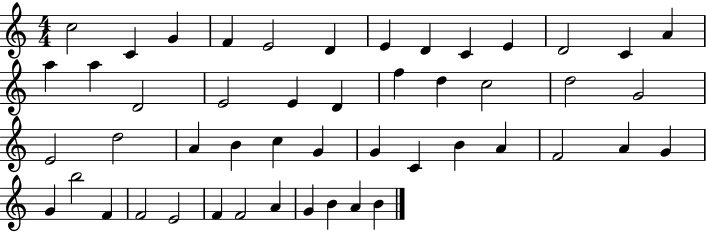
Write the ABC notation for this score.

X:1
T:
M:4/4
L:1/8
K:C
c4 C2 G2 | F2 E4 D2 | E2 D2 C2 E2 | D4 C2 A2 |
a2 a2 D4 | E4 E2 D2 | f2 d2 c4 | d4 G4 |
E4 d4 | A2 B2 c2 G2 | G2 C2 B2 A2 | F4 A2 G2 |
G2 b4 F2 | F4 E4 | F2 F4 A2 | G2 B2 A2 B2 |]